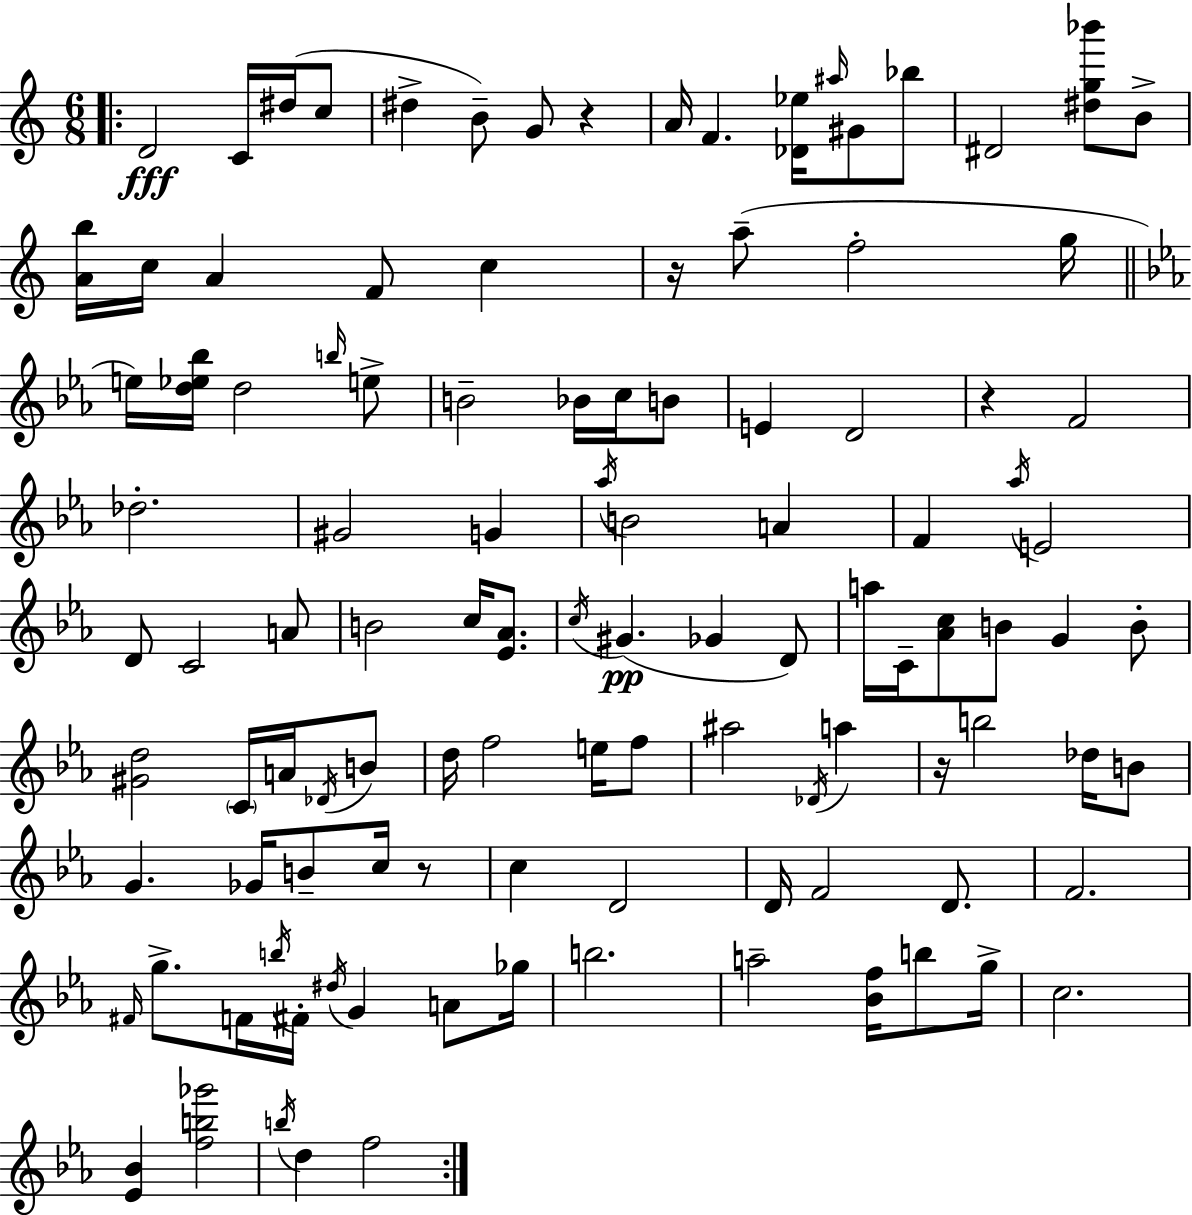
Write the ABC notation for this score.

X:1
T:
M:6/8
L:1/8
K:C
|: !fff!D4 C/2 (^d/2 c | !accent!^d2 !tenuto!B) G z2 | A/2 F3 [_D_e]/2 {^a/2} ^G _b | ^D4 [^dg_b'] !accent!=B |
[Ab]/2 c/2 A2 F c2 | z/2 (!tenuto!a .f4 g/2 ||
K:Eb
=e/2) [d_eb]/2 d4 {=b/2} !accent!=e | !tenuto!=B4 _B/2 c/2 =B | =E2 D4 | z2 F4 |
._d6 | ^G4 =G2 | {/a/2} =B4 =A2 | F2 {/a/2} =E4 |
D C4 =A | =B4 c/2 [EA]3/2 | {/c/2} (!pp!^G3 _G2 D) | =a/2 !tenuto!C/2 [_Ac] =B G2 .=B |
[^Gd]4 C/2 =A/2 {/_D/2} =B | d/2 f4 =e/2 f | ^a4 {/_D/2} =a2 | z/2 =b4 _d/2 =B |
G3 _G/2 !tenuto!=B c/2 z | c2 D4 | D/2 F4 D3/2 | F6 |
{^F/2} !accent!g3/2 =F/2 {/=b/2} .^F/2 {/^d/2} G2 =A _g/2 | =b6 | !tenuto!=a4 [Bf]/2 =b !accent!g/2 | c6 |
[EB]2 [f=b_g']4 | {/=b/2} d2 f4 :|